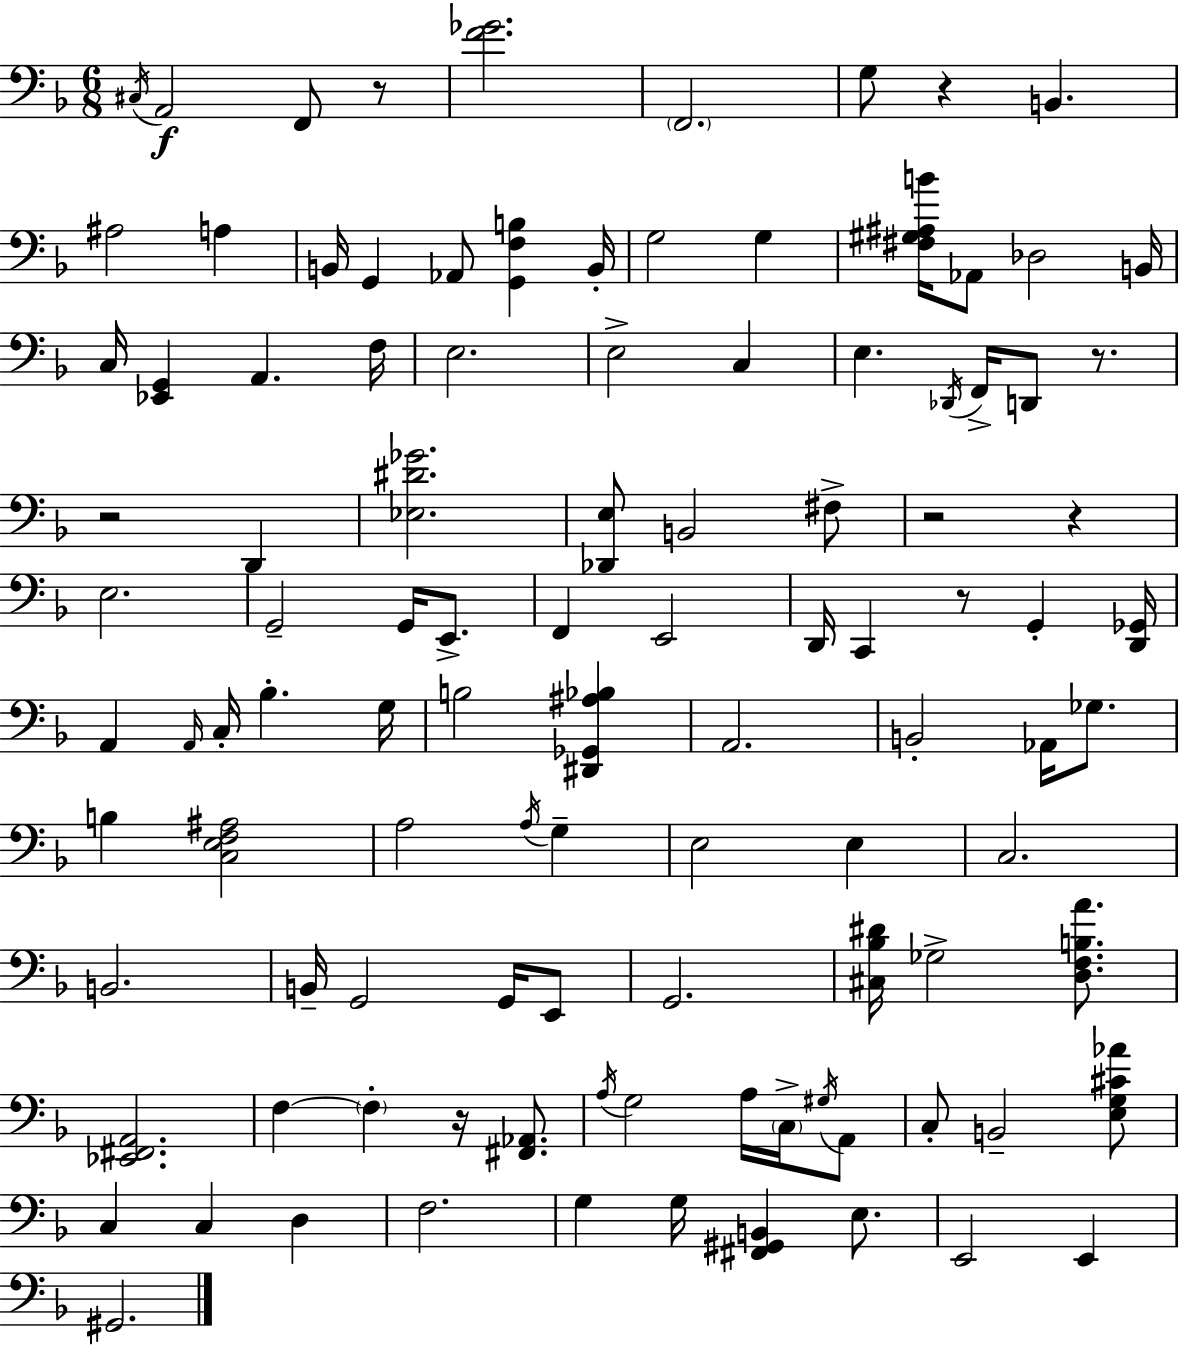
{C#3/s} A2/h F2/e R/e [F4,Gb4]/h. F2/h. G3/e R/q B2/q. A#3/h A3/q B2/s G2/q Ab2/e [G2,F3,B3]/q B2/s G3/h G3/q [F#3,G#3,A#3,B4]/s Ab2/e Db3/h B2/s C3/s [Eb2,G2]/q A2/q. F3/s E3/h. E3/h C3/q E3/q. {Db2/s} F2/s D2/e R/e. R/h D2/q [Eb3,D#4,Gb4]/h. [Db2,E3]/e B2/h F#3/e R/h R/q E3/h. G2/h G2/s E2/e. F2/q E2/h D2/s C2/q R/e G2/q [D2,Gb2]/s A2/q {A2/s} C3/s Bb3/q. G3/s B3/h [D#2,Gb2,A#3,Bb3]/q A2/h. B2/h Ab2/s Gb3/e. B3/q [C3,E3,F3,A#3]/h A3/h {A3/s} G3/q E3/h E3/q C3/h. B2/h. B2/s G2/h G2/s E2/e G2/h. [C#3,Bb3,D#4]/s Gb3/h [D3,F3,B3,A4]/e. [Eb2,F#2,A2]/h. F3/q F3/q R/s [F#2,Ab2]/e. {A3/s} G3/h A3/s C3/s {G#3/s} A2/e C3/e B2/h [E3,G3,C#4,Ab4]/e C3/q C3/q D3/q F3/h. G3/q G3/s [F#2,G#2,B2]/q E3/e. E2/h E2/q G#2/h.